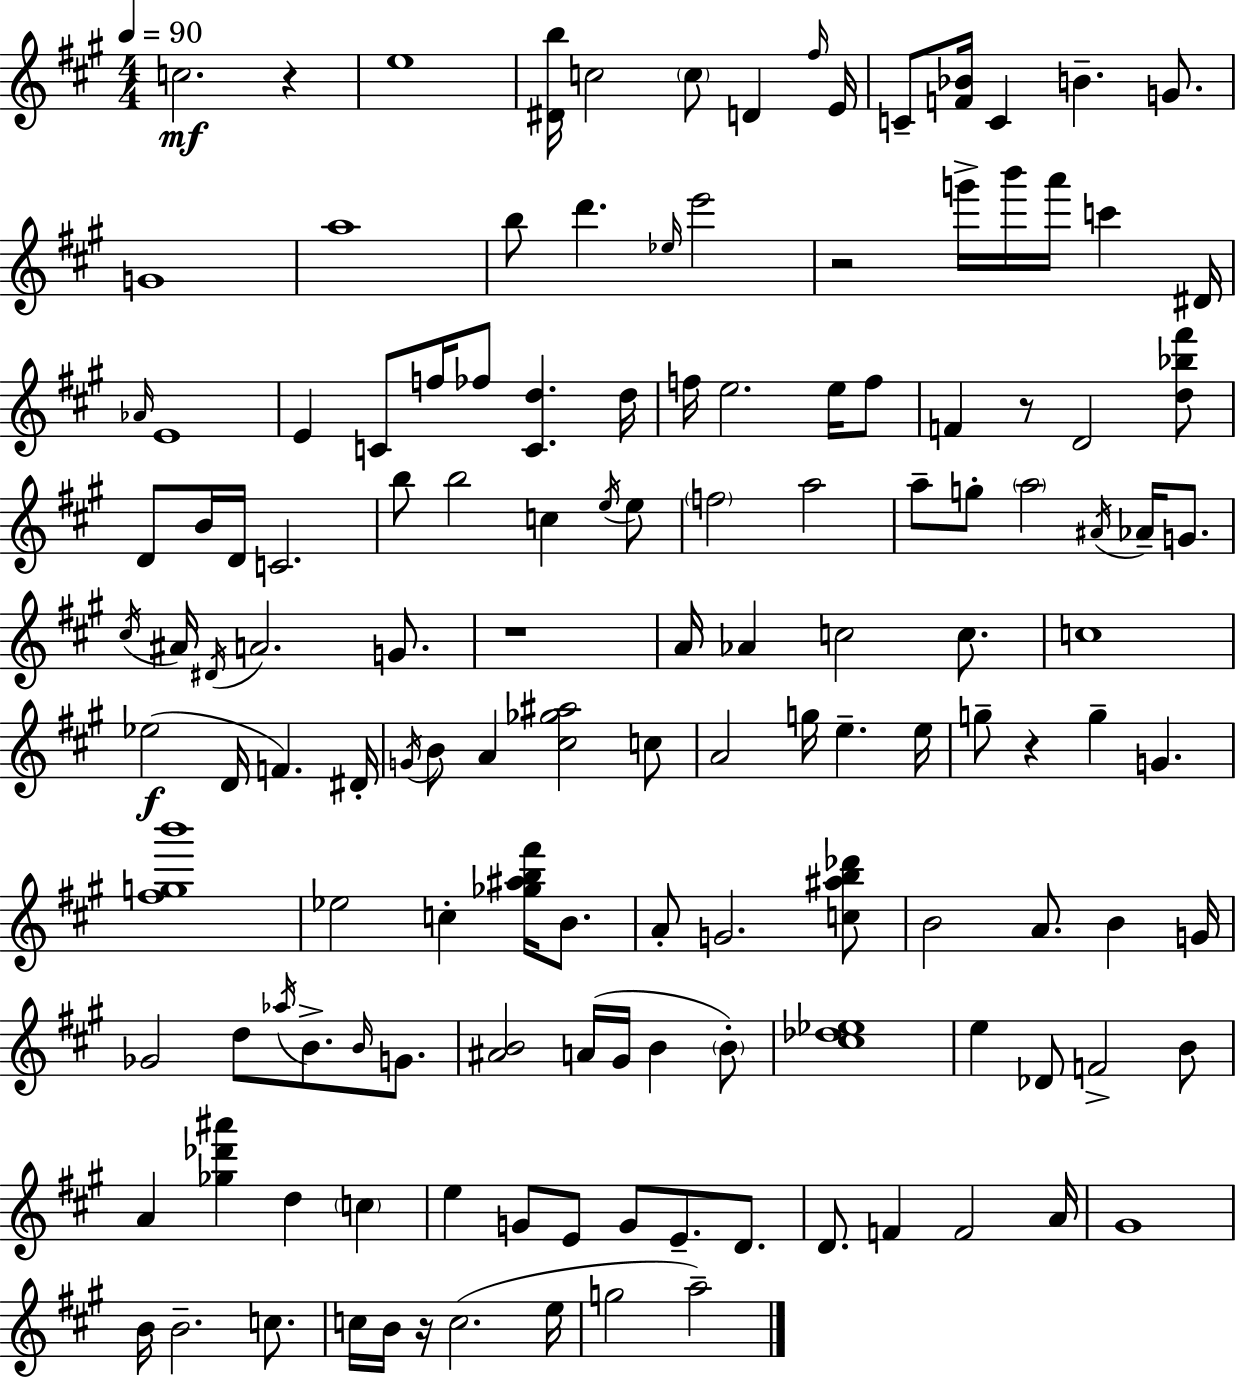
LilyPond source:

{
  \clef treble
  \numericTimeSignature
  \time 4/4
  \key a \major
  \tempo 4 = 90
  c''2.\mf r4 | e''1 | <dis' b''>16 c''2 \parenthesize c''8 d'4 \grace { fis''16 } e'16 | c'8-- <f' bes'>16 c'4 b'4.-- g'8. | \break g'1 | a''1 | b''8 d'''4. \grace { ees''16 } e'''2 | r2 g'''16-> b'''16 a'''16 c'''4 dis'16 | \break \grace { aes'16 } e'1 | e'4 c'8 f''16 fes''8 <c' d''>4. d''16 | f''16 e''2. e''16 f''8 | f'4 r8 d'2 <d'' bes'' fis'''>8 | \break d'8 b'16 d'16 c'2. | b''8 b''2 c''4 \acciaccatura { e''16 } e''8 | \parenthesize f''2 a''2 | a''8-- g''8-. \parenthesize a''2 \acciaccatura { ais'16 } aes'16-- g'8. | \break \acciaccatura { cis''16 } ais'16 \acciaccatura { dis'16 } a'2. g'8. | r1 | a'16 aes'4 c''2 c''8. | c''1 | \break ees''2(\f d'16 f'4.) dis'16-. | \acciaccatura { g'16 } b'8 a'4 <cis'' ges'' ais''>2 c''8 | a'2 g''16 e''4.-- e''16 | g''8-- r4 g''4-- g'4. | \break <fis'' g'' b'''>1 | ees''2 c''4-. <ges'' ais'' b'' fis'''>16 b'8. | a'8-. g'2. <c'' ais'' b'' des'''>8 | b'2 a'8. b'4 g'16 | \break ges'2 d''8 \acciaccatura { aes''16 } b'8.-> \grace { b'16 } g'8. | <ais' b'>2 a'16( gis'16 b'4 \parenthesize b'8-.) | <cis'' des'' ees''>1 | e''4 des'8 f'2-> b'8 | \break a'4 <ges'' des''' ais'''>4 d''4 \parenthesize c''4 | e''4 g'8 e'8 g'8 e'8.-- d'8. | d'8. f'4 f'2 a'16 | gis'1 | \break b'16 b'2.-- c''8. | c''16 b'16 r16 c''2.( e''16 | g''2 a''2--) | \bar "|."
}